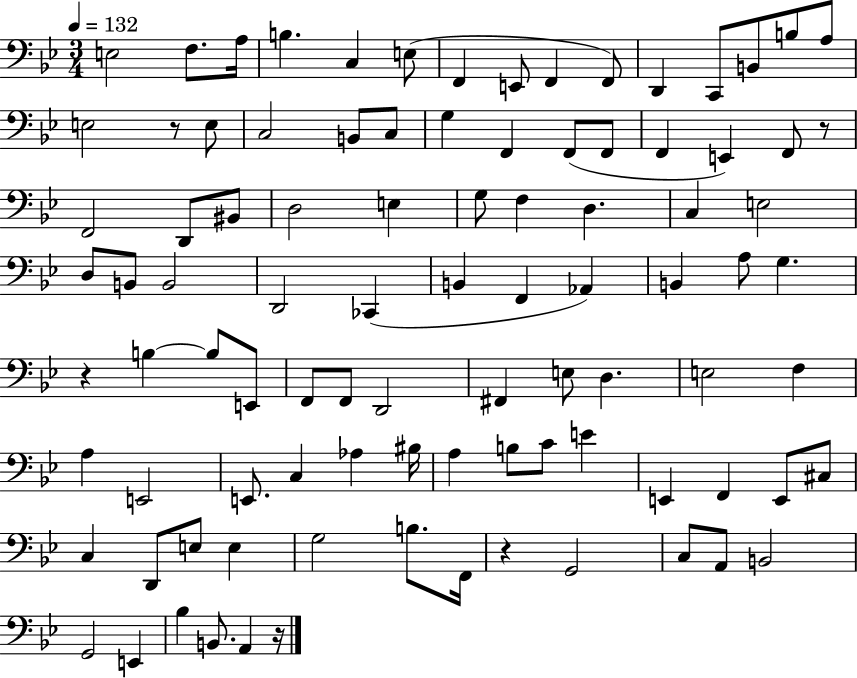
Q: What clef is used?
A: bass